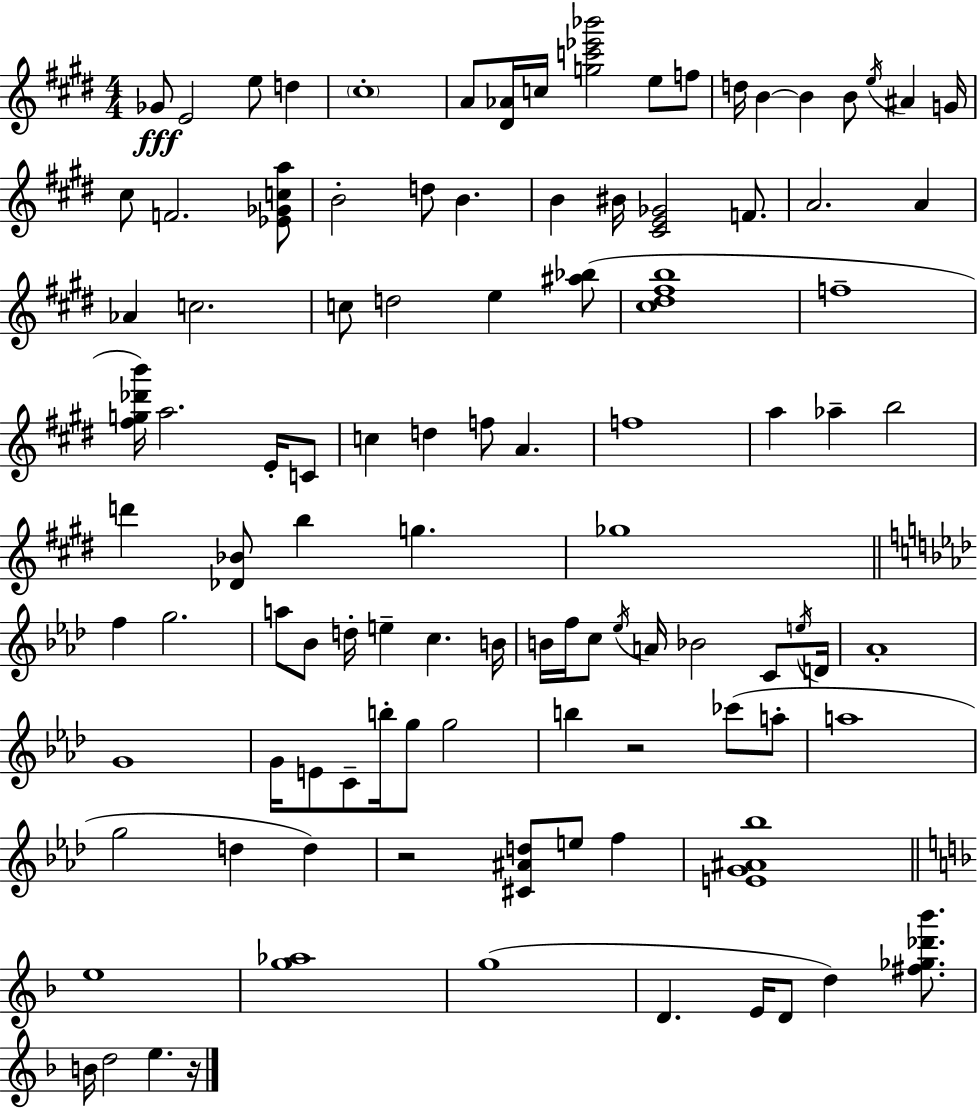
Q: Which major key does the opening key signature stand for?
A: E major